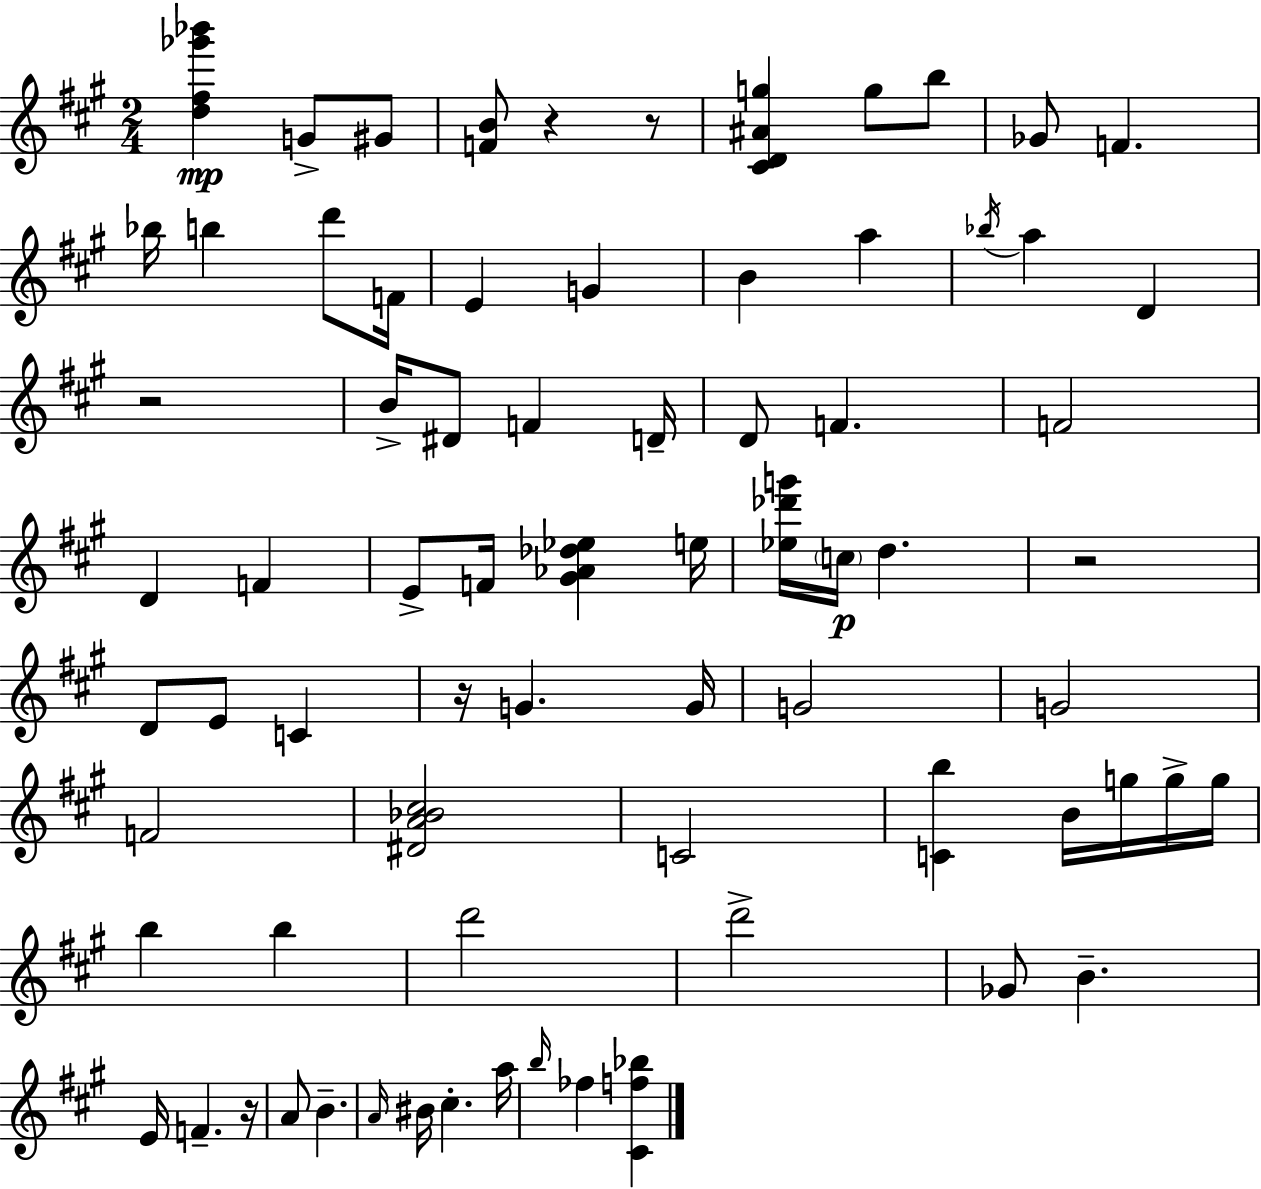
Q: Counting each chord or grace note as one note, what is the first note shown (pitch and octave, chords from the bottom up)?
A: [D5,F#5,Gb6,Bb6]